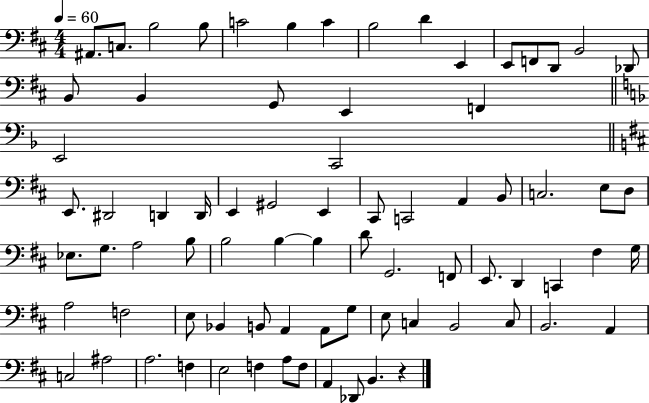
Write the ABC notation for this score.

X:1
T:
M:4/4
L:1/8
Q:1/4=60
K:D clef=bass
^A,,3/2 =C,3/2 B,4 B, | =C4 B,2 =C2 | B,4 D2 E,,2 | E,, =F,, D,, B,,4 _D,, |
B,, B,,2 G,, E,,2 =F,,2 ||
K:Dm clef=bass
E,,4 C,,4 ||
K:D clef=bass
E,,3/2 ^D,,4 =D,,2 =D,,/2 | E,,2 ^G,,4 E,,2 | C,, =C,,4 A,,2 B,, | =C,6 E, D, |
_E,3/2 G,3/2 A,4 B, | B,4 B,2- B,2 | D G,,6 =F,, | E,,3/2 D,,2 =C,,2 F,2 G,/2 |
A,4 =F,4 | E, _B,,2 =B,, A,,2 A,, G, | E, =C,2 B,,4 =C, | B,,6 A,,2 |
=C,4 ^A,4 | A,6 =F,2 | E,4 =F,2 A, =F, | A,,2 _D,, B,,3 z2 |]